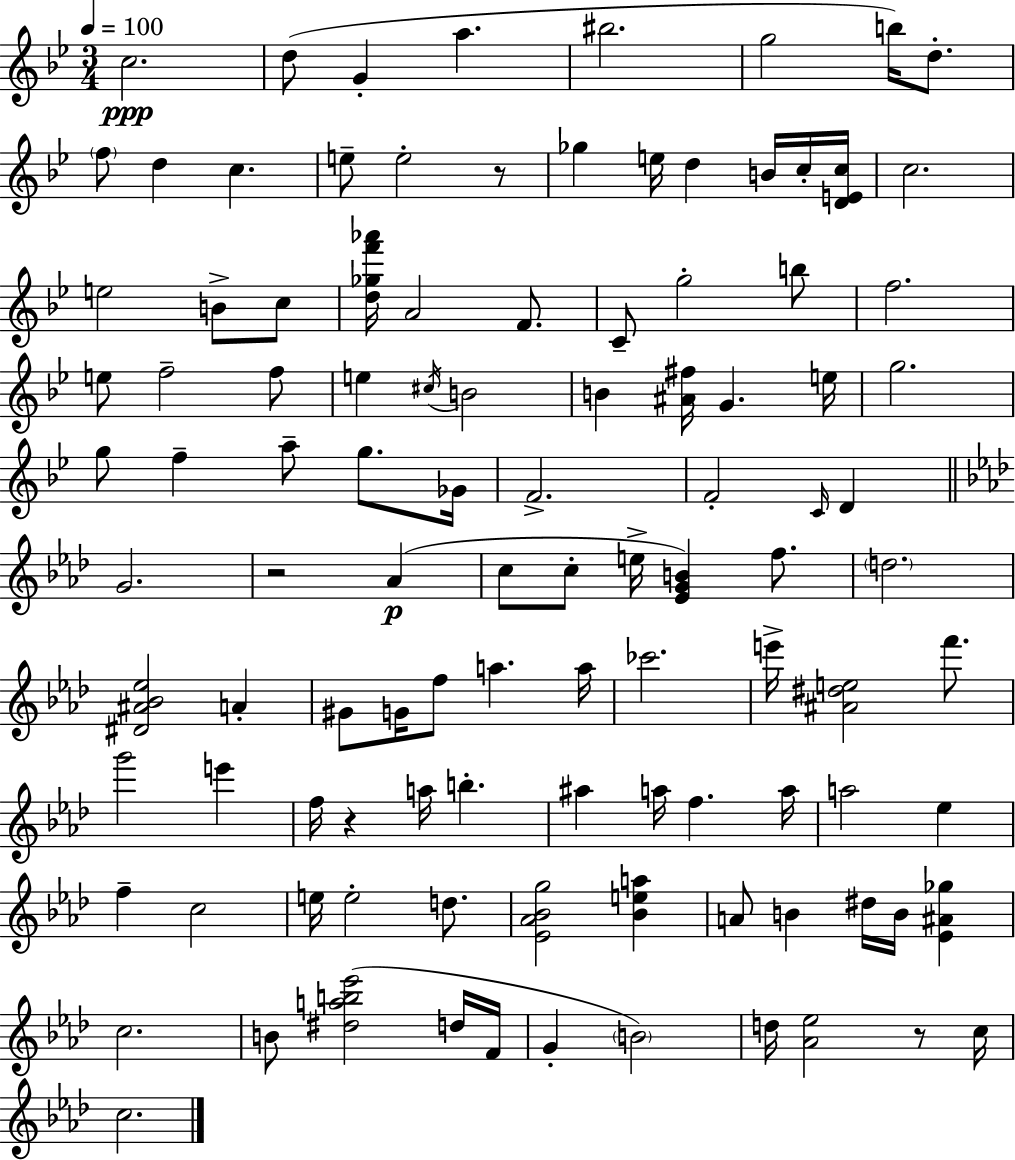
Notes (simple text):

C5/h. D5/e G4/q A5/q. B#5/h. G5/h B5/s D5/e. F5/e D5/q C5/q. E5/e E5/h R/e Gb5/q E5/s D5/q B4/s C5/s [D4,E4,C5]/s C5/h. E5/h B4/e C5/e [D5,Gb5,F6,Ab6]/s A4/h F4/e. C4/e G5/h B5/e F5/h. E5/e F5/h F5/e E5/q {C#5/s} B4/h B4/q [A#4,F#5]/s G4/q. E5/s G5/h. G5/e F5/q A5/e G5/e. Gb4/s F4/h. F4/h {C4/s} D4/q G4/h. R/h Ab4/q C5/e C5/e E5/s [Eb4,G4,B4]/q F5/e. D5/h. [D#4,A#4,Bb4,Eb5]/h A4/q G#4/e G4/s F5/e A5/q. A5/s Cb6/h. E6/s [A#4,D#5,E5]/h F6/e. G6/h E6/q F5/s R/q A5/s B5/q. A#5/q A5/s F5/q. A5/s A5/h Eb5/q F5/q C5/h E5/s E5/h D5/e. [Eb4,Ab4,Bb4,G5]/h [Bb4,E5,A5]/q A4/e B4/q D#5/s B4/s [Eb4,A#4,Gb5]/q C5/h. B4/e [D#5,A5,B5,Eb6]/h D5/s F4/s G4/q B4/h D5/s [Ab4,Eb5]/h R/e C5/s C5/h.